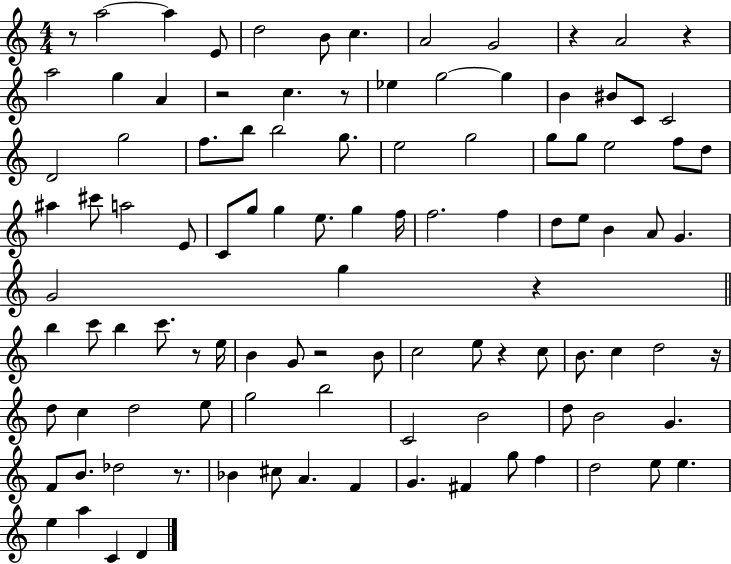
{
  \clef treble
  \numericTimeSignature
  \time 4/4
  \key c \major
  r8 a''2~ a''4 e'8 | d''2 b'8 c''4. | a'2 g'2 | r4 a'2 r4 | \break a''2 g''4 a'4 | r2 c''4. r8 | ees''4 g''2~ g''4 | b'4 bis'8 c'8 c'2 | \break d'2 g''2 | f''8. b''8 b''2 g''8. | e''2 g''2 | g''8 g''8 e''2 f''8 d''8 | \break ais''4 cis'''8 a''2 e'8 | c'8 g''8 g''4 e''8. g''4 f''16 | f''2. f''4 | d''8 e''8 b'4 a'8 g'4. | \break g'2 g''4 r4 | \bar "||" \break \key a \minor b''4 c'''8 b''4 c'''8. r8 e''16 | b'4 g'8 r2 b'8 | c''2 e''8 r4 c''8 | b'8. c''4 d''2 r16 | \break d''8 c''4 d''2 e''8 | g''2 b''2 | c'2 b'2 | d''8 b'2 g'4. | \break f'8 b'8. des''2 r8. | bes'4 cis''8 a'4. f'4 | g'4. fis'4 g''8 f''4 | d''2 e''8 e''4. | \break e''4 a''4 c'4 d'4 | \bar "|."
}